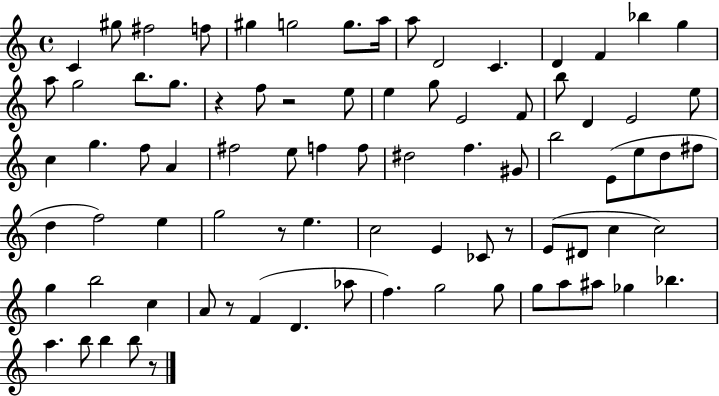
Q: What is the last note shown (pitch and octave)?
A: B5